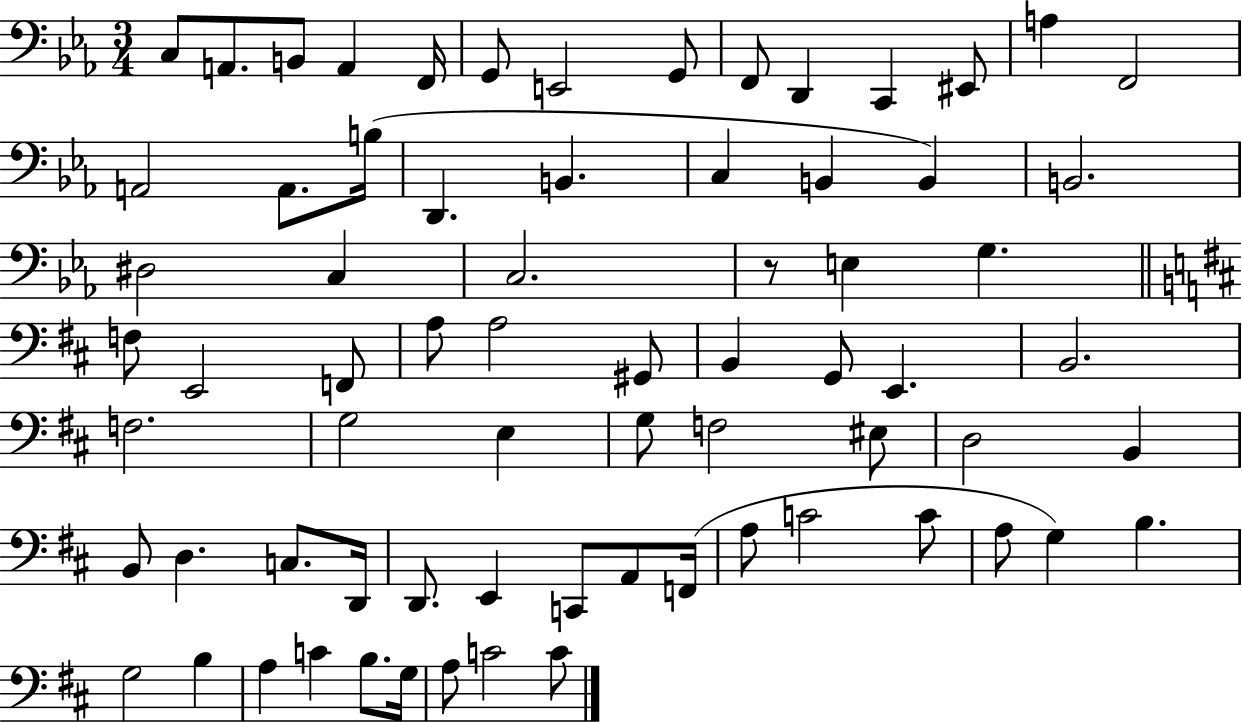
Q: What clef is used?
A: bass